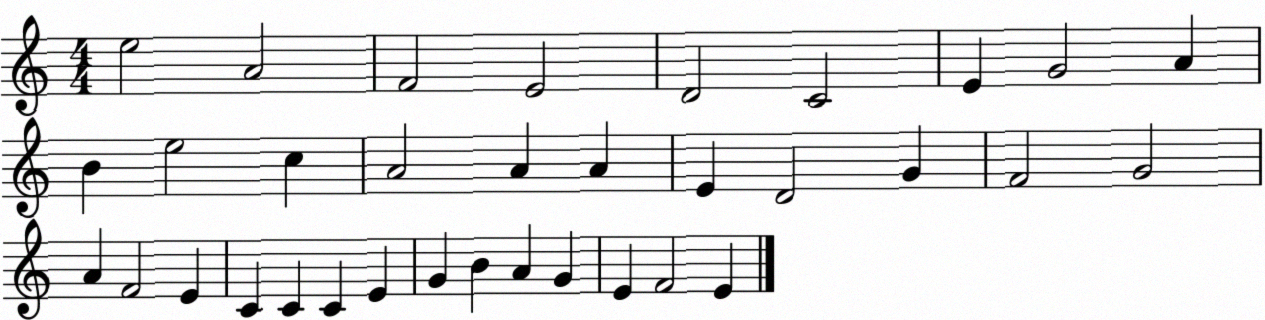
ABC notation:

X:1
T:
M:4/4
L:1/8
K:C
e4 A4 | F4 E4 | D4 C4 | E2 G4 A2 |
B2 e4 c2 | A4 A2 A2 | E2 D4 G2 | F4 G4 |
A2 F4 E2 | C2 C2 C2 E2 | G2 B2 A2 G2 | E2 F4 E2 |]